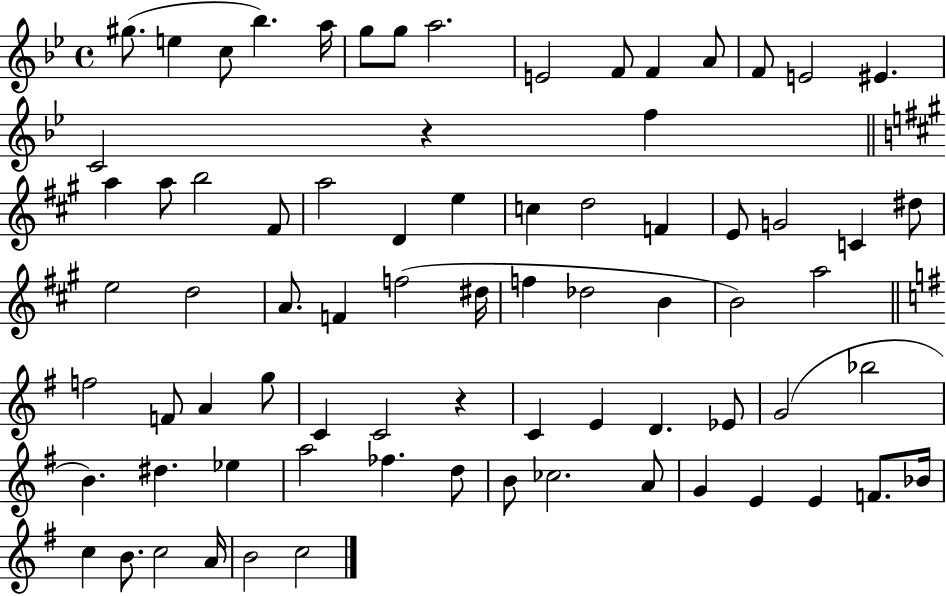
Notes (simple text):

G#5/e. E5/q C5/e Bb5/q. A5/s G5/e G5/e A5/h. E4/h F4/e F4/q A4/e F4/e E4/h E#4/q. C4/h R/q F5/q A5/q A5/e B5/h F#4/e A5/h D4/q E5/q C5/q D5/h F4/q E4/e G4/h C4/q D#5/e E5/h D5/h A4/e. F4/q F5/h D#5/s F5/q Db5/h B4/q B4/h A5/h F5/h F4/e A4/q G5/e C4/q C4/h R/q C4/q E4/q D4/q. Eb4/e G4/h Bb5/h B4/q. D#5/q. Eb5/q A5/h Fb5/q. D5/e B4/e Cb5/h. A4/e G4/q E4/q E4/q F4/e. Bb4/s C5/q B4/e. C5/h A4/s B4/h C5/h